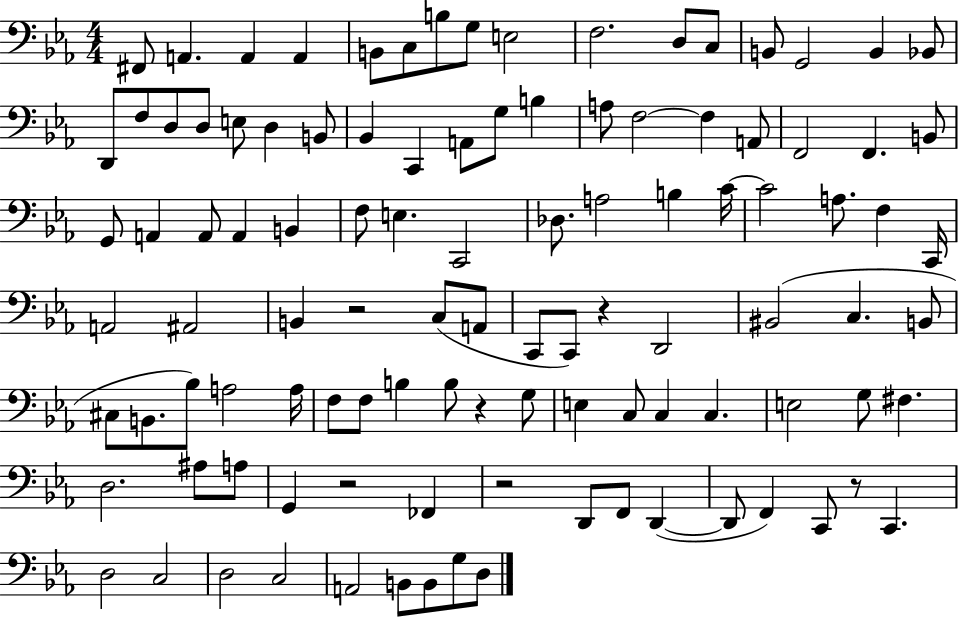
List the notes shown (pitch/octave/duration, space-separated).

F#2/e A2/q. A2/q A2/q B2/e C3/e B3/e G3/e E3/h F3/h. D3/e C3/e B2/e G2/h B2/q Bb2/e D2/e F3/e D3/e D3/e E3/e D3/q B2/e Bb2/q C2/q A2/e G3/e B3/q A3/e F3/h F3/q A2/e F2/h F2/q. B2/e G2/e A2/q A2/e A2/q B2/q F3/e E3/q. C2/h Db3/e. A3/h B3/q C4/s C4/h A3/e. F3/q C2/s A2/h A#2/h B2/q R/h C3/e A2/e C2/e C2/e R/q D2/h B#2/h C3/q. B2/e C#3/e B2/e. Bb3/e A3/h A3/s F3/e F3/e B3/q B3/e R/q G3/e E3/q C3/e C3/q C3/q. E3/h G3/e F#3/q. D3/h. A#3/e A3/e G2/q R/h Fb2/q R/h D2/e F2/e D2/q D2/e F2/q C2/e R/e C2/q. D3/h C3/h D3/h C3/h A2/h B2/e B2/e G3/e D3/e